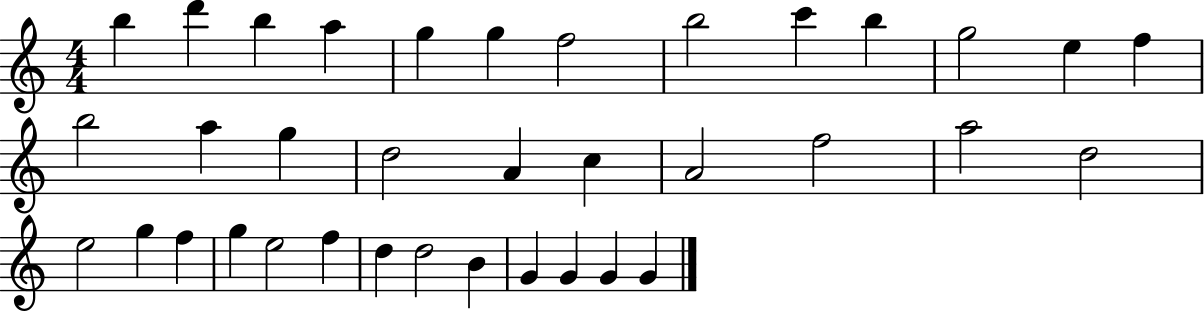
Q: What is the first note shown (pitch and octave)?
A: B5